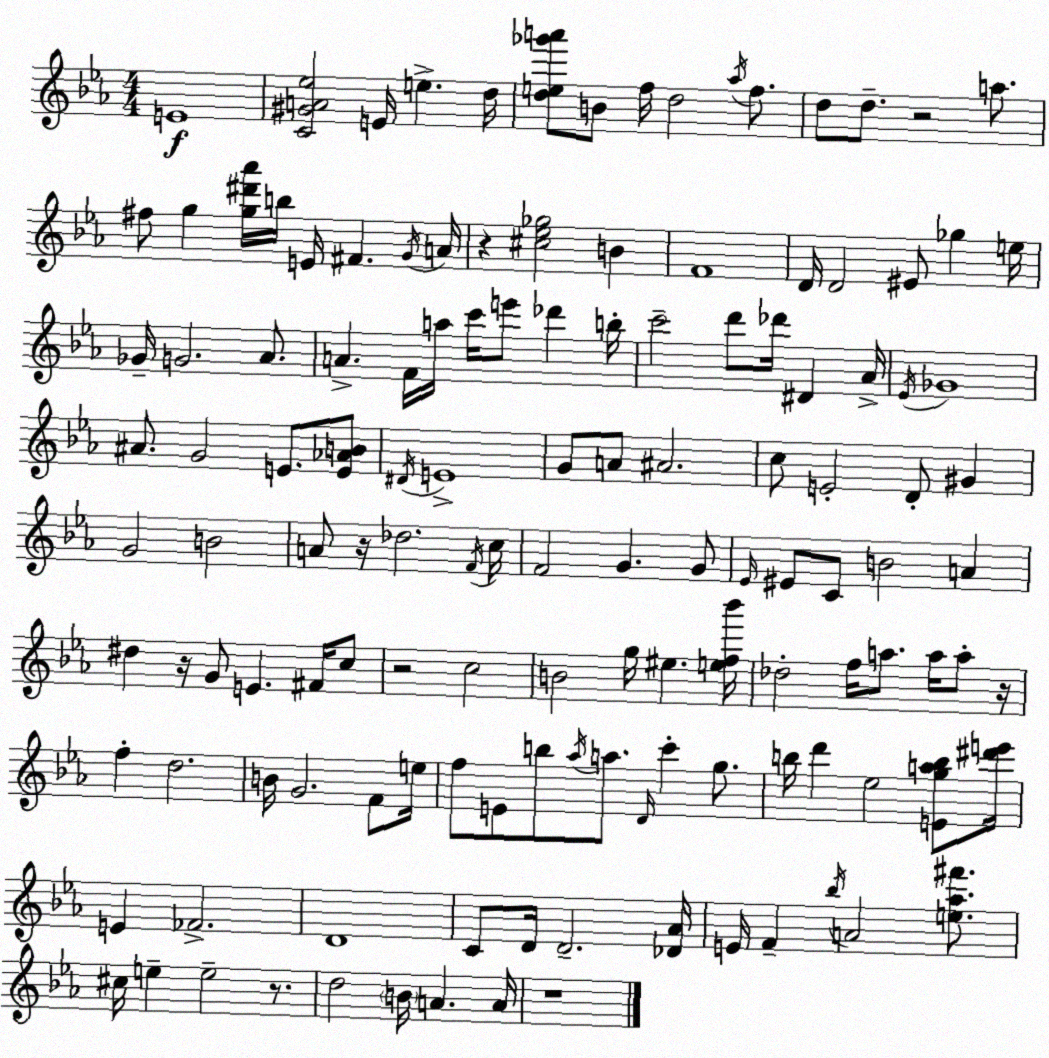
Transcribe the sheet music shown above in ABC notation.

X:1
T:
M:4/4
L:1/8
K:Eb
!f!=E8 | [C^G=Ae]4 =E/2 !accent!=e3 d/2 | [d=e_g'=a'] =B f/2 d4 {/_a/2} f3/2 | d !tenuto!d3/2 z4 =a3/2 |
^f g2 [g^d'a']/2 =b/2 =E/2 ^F3 {/G/2} =A/2 | z2 [^ce_g]4 =B2 | F8 | D/2 D4 ^E _g2 =e/2 |
!tenuto!_G/2 =G6 A3/2 | !accent!=A3 F/2 =a/2 c'/2 =e' _d'2 .=b/2 | !tenuto!c'4 d' _d'/2 ^D2 !accent!A/2 | {/E/2} _G8 |
^A3/2 G4 =E3/2 [=E_A=B] | {/^D/2} !accent!=E8 | G =A ^A6 | c .=E4 .D ^G2 |
G4 =B4 | =A z/2 _d6 {/F/2} c/2 | F4 G3 G | {E/2} ^E C =B4 =A2 |
^d2 z/2 G =E3 ^F/2 c | z4 c4 | =B4 g/2 ^e3 [=ef_b']/2 | ._d4 f/2 =a3/2 =a/2 .=a z/2 |
.f2 d6 | =B/2 G6 F =e/2 | f =E =b {/a/2} =a3/2 {D/2} .c'2 g3/2 | =b/2 d'2 e4 [=Eg=a=b] [^d'=e']/2 |
=E2 !accent!_F6 | D8 | C D/2 !tenuto!D6 [_DA]/2 | =E/2 !tenuto!F2 {/b/2} =A4 [=e_a^f']3/2 |
^c/2 !tenuto!=e2 !tenuto!=e4 z3/2 | d4 =B/2 =A3 =A/2 | z8 |]